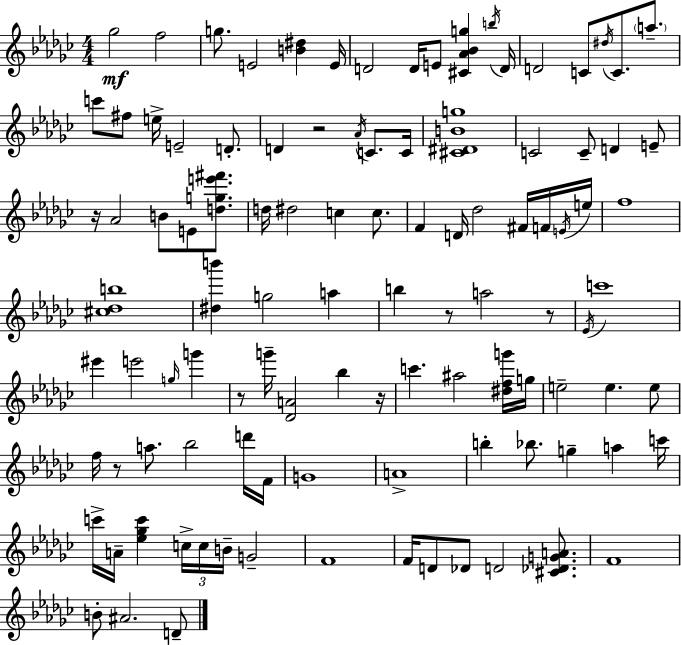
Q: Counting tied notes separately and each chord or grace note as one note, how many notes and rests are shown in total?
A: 105